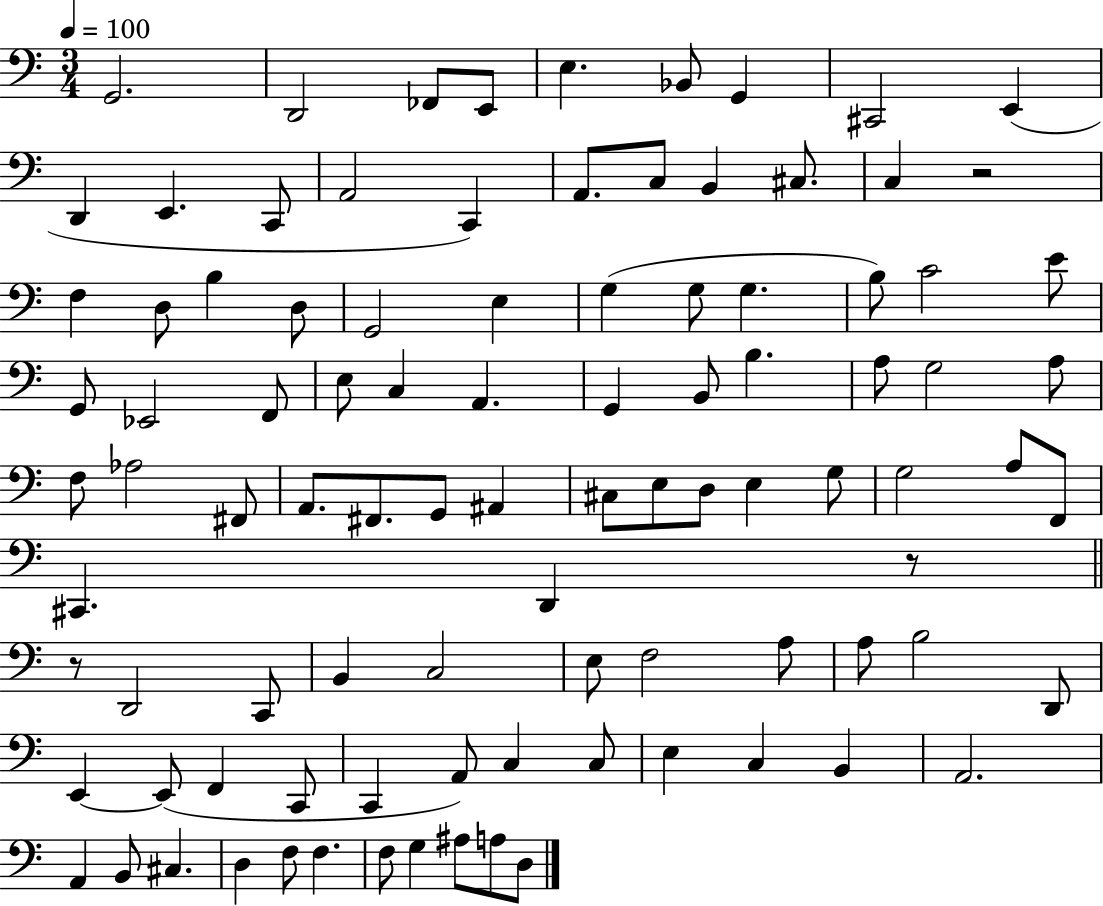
G2/h. D2/h Fb2/e E2/e E3/q. Bb2/e G2/q C#2/h E2/q D2/q E2/q. C2/e A2/h C2/q A2/e. C3/e B2/q C#3/e. C3/q R/h F3/q D3/e B3/q D3/e G2/h E3/q G3/q G3/e G3/q. B3/e C4/h E4/e G2/e Eb2/h F2/e E3/e C3/q A2/q. G2/q B2/e B3/q. A3/e G3/h A3/e F3/e Ab3/h F#2/e A2/e. F#2/e. G2/e A#2/q C#3/e E3/e D3/e E3/q G3/e G3/h A3/e F2/e C#2/q. D2/q R/e R/e D2/h C2/e B2/q C3/h E3/e F3/h A3/e A3/e B3/h D2/e E2/q E2/e F2/q C2/e C2/q A2/e C3/q C3/e E3/q C3/q B2/q A2/h. A2/q B2/e C#3/q. D3/q F3/e F3/q. F3/e G3/q A#3/e A3/e D3/e